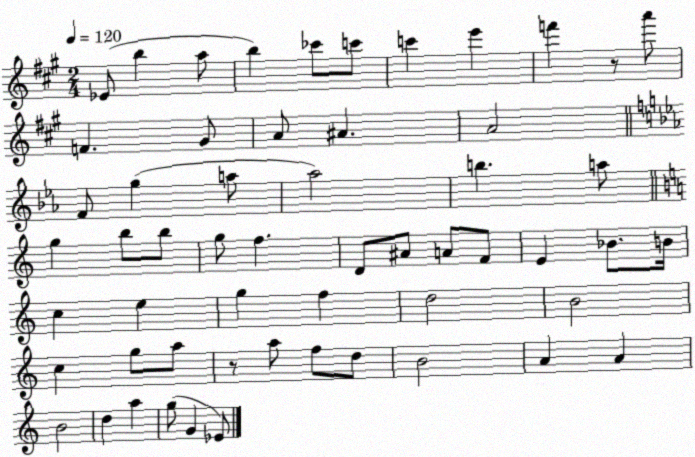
X:1
T:
M:2/4
L:1/8
Q:1/4=120
K:A
(_E b2 a | b2) _c' =c' | =c'2 e'2 | =f'2 z a' |
=F3 G | A ^A3 | A4 ||
K:Eb
F (g2 =a | a4) | =b3 =a ||
K:C
g2 b b | g f3 | D ^A =A F | E2 _B3/2 =B/2 |
c2 e2 | g2 f2 | d4 | B4 |
c2 g a | z a f d | B4 | A2 A2 |
B4 | d2 a2 | (g G2 _E) |]